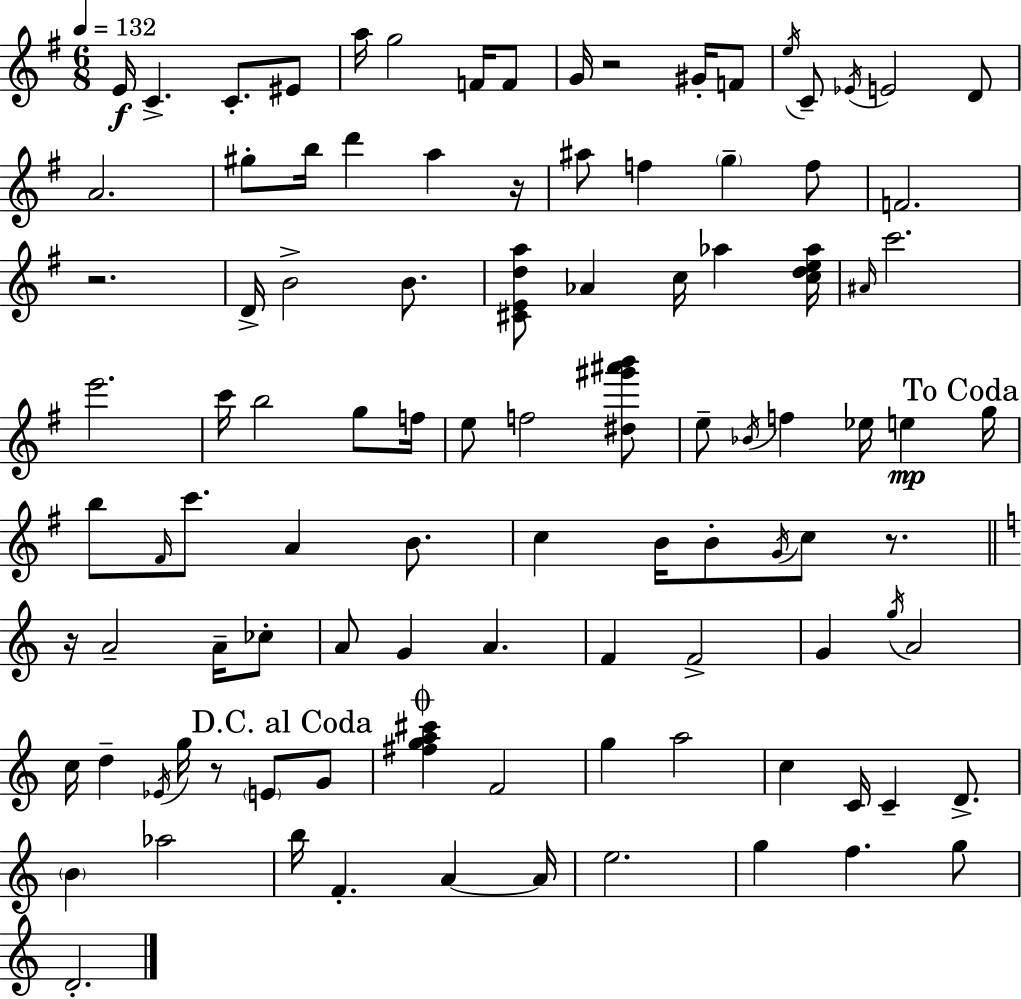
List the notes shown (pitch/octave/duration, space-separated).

E4/s C4/q. C4/e. E#4/e A5/s G5/h F4/s F4/e G4/s R/h G#4/s F4/e {E5/s} C4/e {Eb4/s} E4/h D4/e A4/h. G#5/e B5/s D6/q A5/q R/s A#5/e F5/q G5/q F5/e F4/h. R/h. D4/s B4/h B4/e. [C#4,E4,D5,A5]/e Ab4/q C5/s Ab5/q [C5,D5,E5,Ab5]/s {A#4/s} C6/h. E6/h. C6/s B5/h G5/e F5/s E5/e F5/h [D#5,G#6,A#6,B6]/e E5/e {Bb4/s} F5/q Eb5/s E5/q G5/s B5/e {F#4/s} C6/e. A4/q B4/e. C5/q B4/s B4/e {G4/s} C5/e R/e. R/s A4/h A4/s Cb5/e A4/e G4/q A4/q. F4/q F4/h G4/q {G5/s} A4/h C5/s D5/q {Eb4/s} G5/s R/e E4/e G4/e [F#5,G5,A5,C#6]/q F4/h G5/q A5/h C5/q C4/s C4/q D4/e. B4/q Ab5/h B5/s F4/q. A4/q A4/s E5/h. G5/q F5/q. G5/e D4/h.